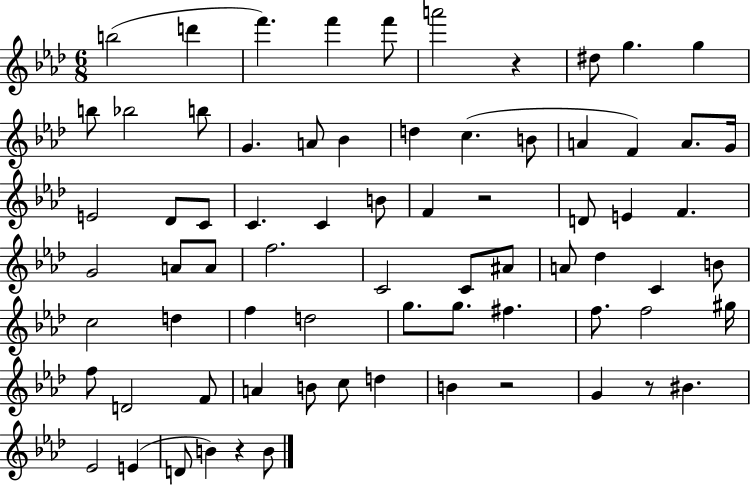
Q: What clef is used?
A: treble